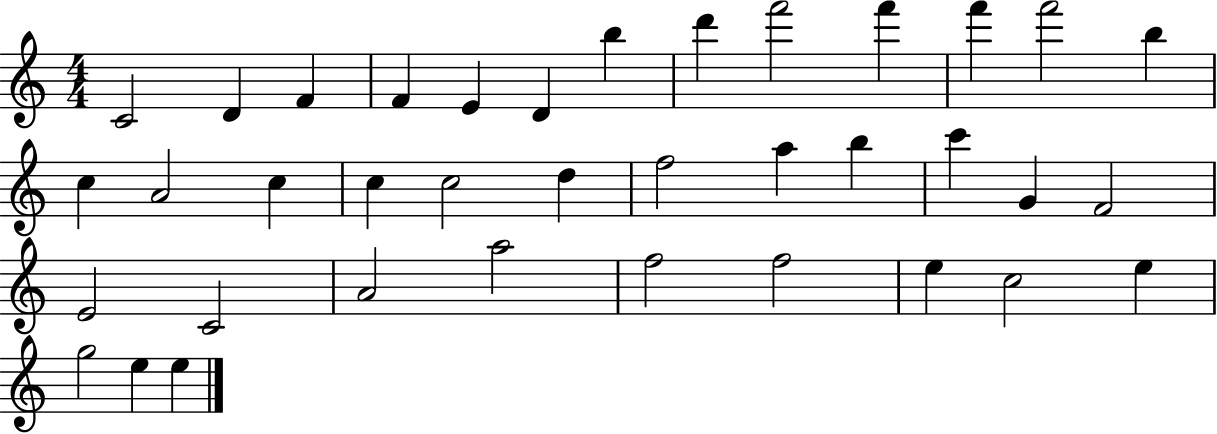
X:1
T:
M:4/4
L:1/8
K:C
C4 D2 F2 | F2 E2 D2 b2 | d'2 f'4 f'2 | f'2 f'4 b2 |
c2 A4 c2 | c2 c4 d2 | f4 a2 b2 | c'2 G2 F4 |
E4 C4 | A4 a4 | f4 f4 | e2 c4 e2 |
g4 e2 e2 |]